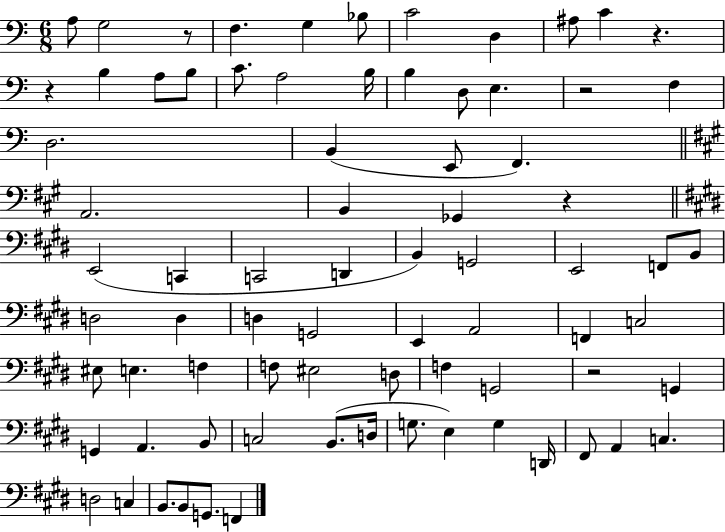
{
  \clef bass
  \numericTimeSignature
  \time 6/8
  \key c \major
  a8 g2 r8 | f4. g4 bes8 | c'2 d4 | ais8 c'4 r4. | \break r4 b4 a8 b8 | c'8. a2 b16 | b4 d8 e4. | r2 f4 | \break d2. | b,4( e,8 f,4.) | \bar "||" \break \key a \major a,2. | b,4 ges,4 r4 | \bar "||" \break \key e \major e,2( c,4 | c,2 d,4 | b,4) g,2 | e,2 f,8 b,8 | \break d2 d4 | d4 g,2 | e,4 a,2 | f,4 c2 | \break eis8 e4. f4 | f8 eis2 d8 | f4 g,2 | r2 g,4 | \break g,4 a,4. b,8 | c2 b,8.( d16 | g8. e4) g4 d,16 | fis,8 a,4 c4. | \break d2 c4 | b,8. b,8 g,8. f,4 | \bar "|."
}